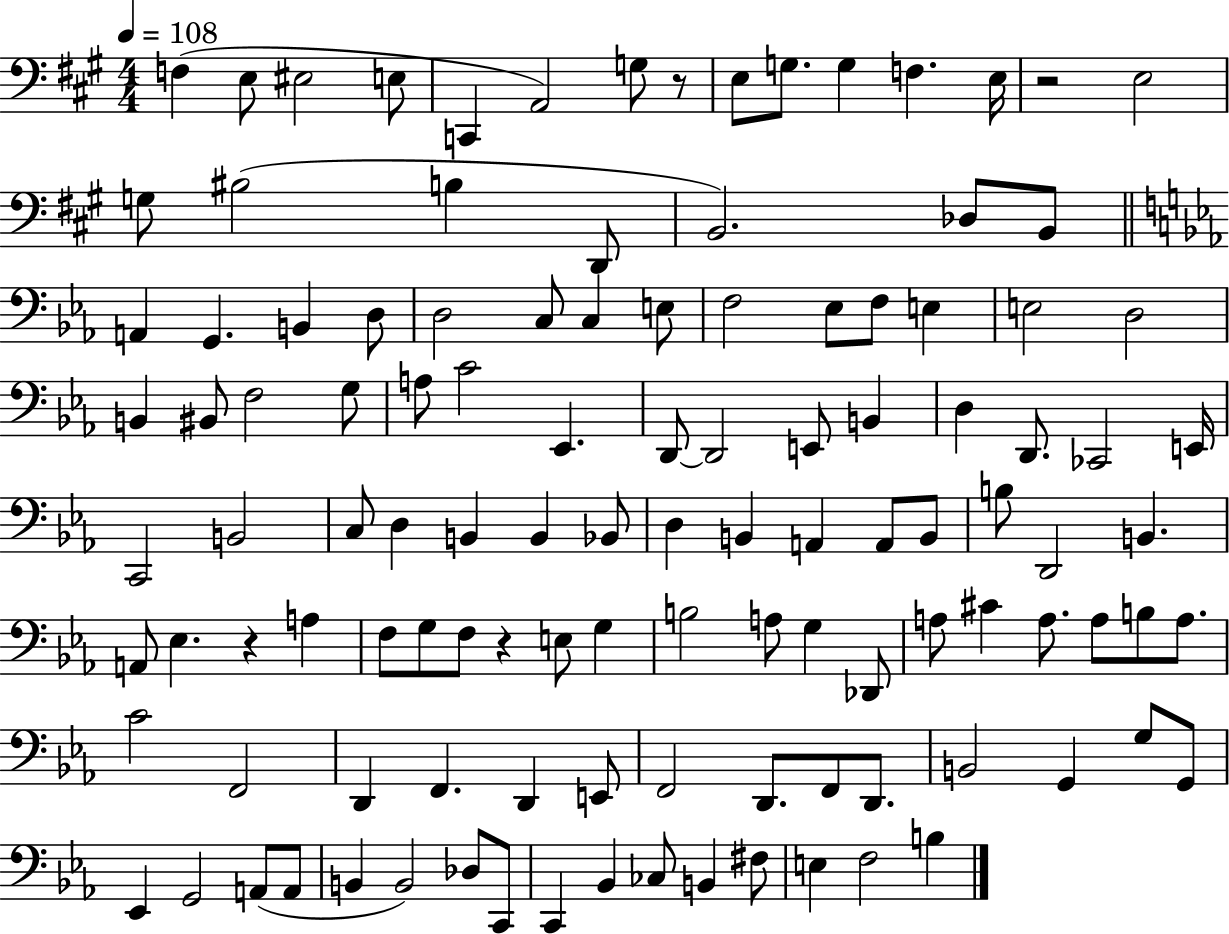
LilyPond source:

{
  \clef bass
  \numericTimeSignature
  \time 4/4
  \key a \major
  \tempo 4 = 108
  f4( e8 eis2 e8 | c,4 a,2) g8 r8 | e8 g8. g4 f4. e16 | r2 e2 | \break g8 bis2( b4 d,8 | b,2.) des8 b,8 | \bar "||" \break \key ees \major a,4 g,4. b,4 d8 | d2 c8 c4 e8 | f2 ees8 f8 e4 | e2 d2 | \break b,4 bis,8 f2 g8 | a8 c'2 ees,4. | d,8~ d,2 e,8 b,4 | d4 d,8. ces,2 e,16 | \break c,2 b,2 | c8 d4 b,4 b,4 bes,8 | d4 b,4 a,4 a,8 b,8 | b8 d,2 b,4. | \break a,8 ees4. r4 a4 | f8 g8 f8 r4 e8 g4 | b2 a8 g4 des,8 | a8 cis'4 a8. a8 b8 a8. | \break c'2 f,2 | d,4 f,4. d,4 e,8 | f,2 d,8. f,8 d,8. | b,2 g,4 g8 g,8 | \break ees,4 g,2 a,8( a,8 | b,4 b,2) des8 c,8 | c,4 bes,4 ces8 b,4 fis8 | e4 f2 b4 | \break \bar "|."
}